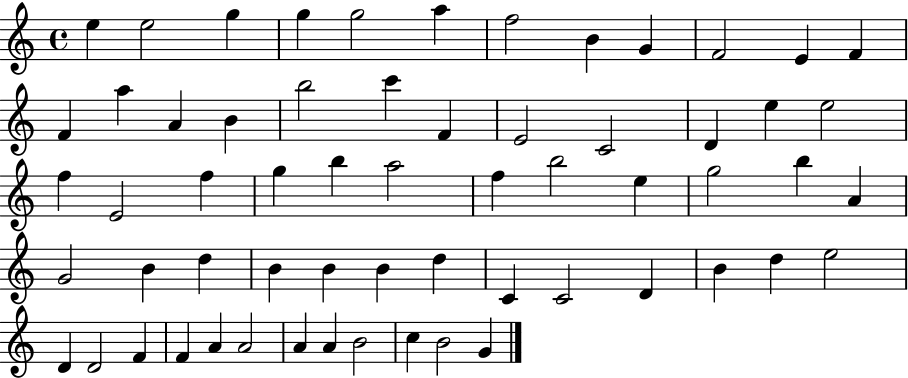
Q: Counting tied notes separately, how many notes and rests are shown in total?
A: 61